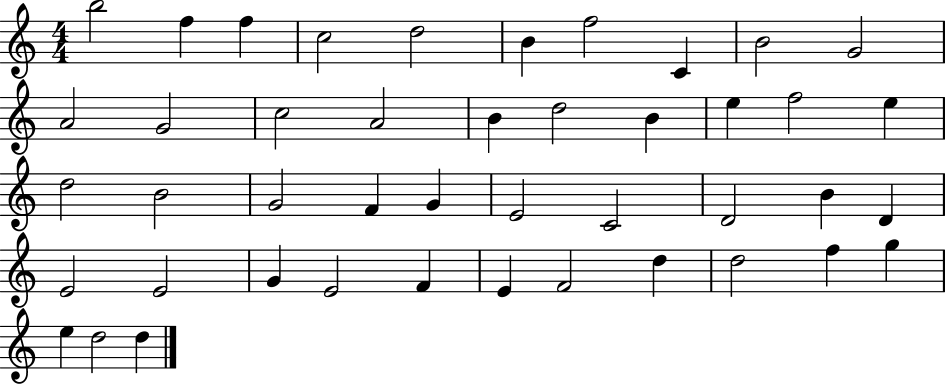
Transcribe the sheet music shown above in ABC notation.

X:1
T:
M:4/4
L:1/8
K:C
b4 f2 f2 | c4 d4 | B2 f4 C2 | B4 G4 |
A4 G4 | c4 A4 | B2 d4 B2 | e2 f4 e2 |
d4 B4 | G4 F2 G2 | E4 C4 | D4 B2 D2 |
E4 E4 | G2 E4 F2 | E2 F4 d2 | d4 f2 g2 |
e2 d4 d2 |]